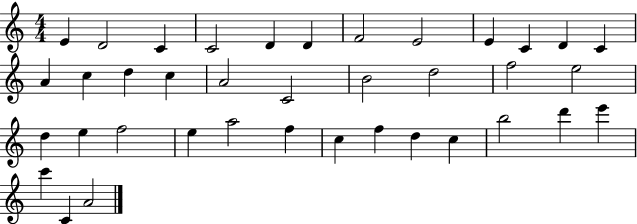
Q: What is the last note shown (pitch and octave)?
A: A4